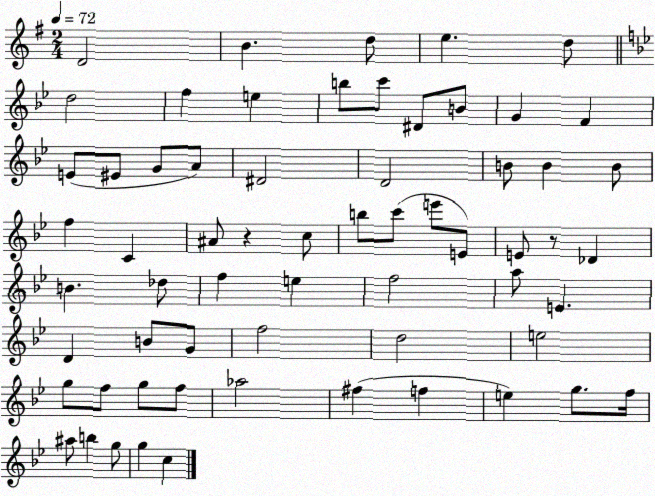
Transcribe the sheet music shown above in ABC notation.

X:1
T:
M:2/4
L:1/8
Q:1/4=72
K:G
D4 | B3 d | e3 d ||
K:Bb
d4 | f2 =e2 | =b c' ^D =B | G2 F2 |
(=E ^E G A) | ^D4 | D4 | =B =B2 =B |
f2 C2 | ^A z2 c | =b (c' =e' =E) | =E z _D2 |
=B3 _d | f2 =e2 | f4 | a =E3 |
D2 =B G | f4 | d4 | =e4 |
g f g f | _a4 | (^f2 =f2 | =e2) g3/2 f/2 |
^a =b2 g | g2 c2 |]